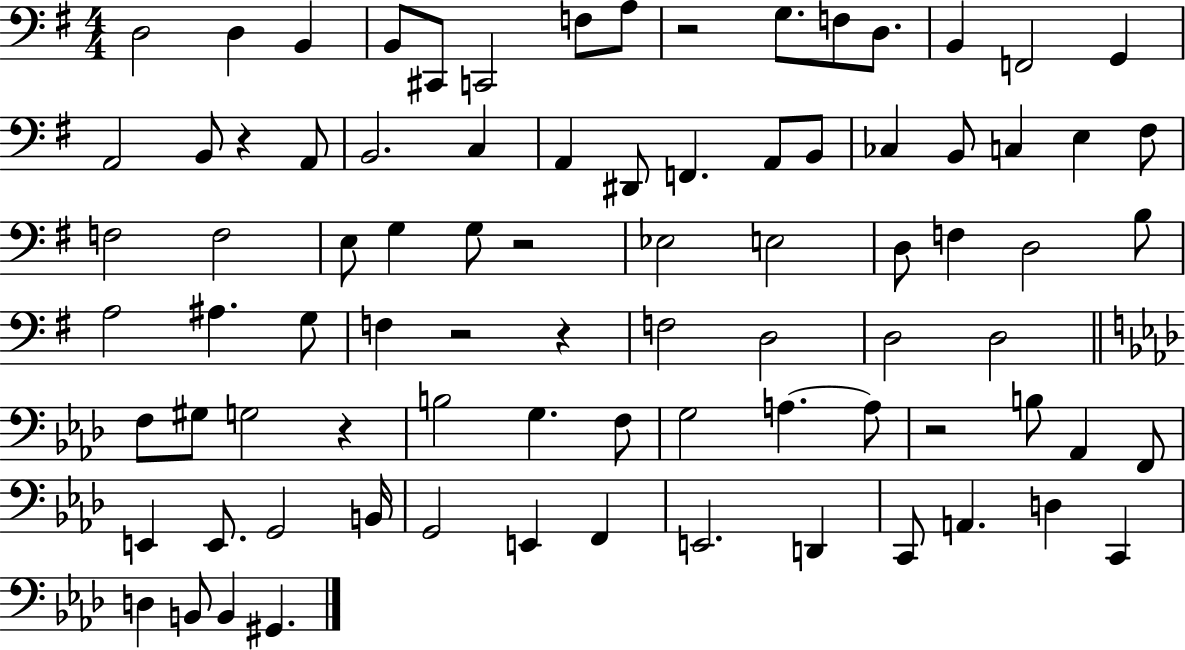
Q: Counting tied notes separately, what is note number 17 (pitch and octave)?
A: A2